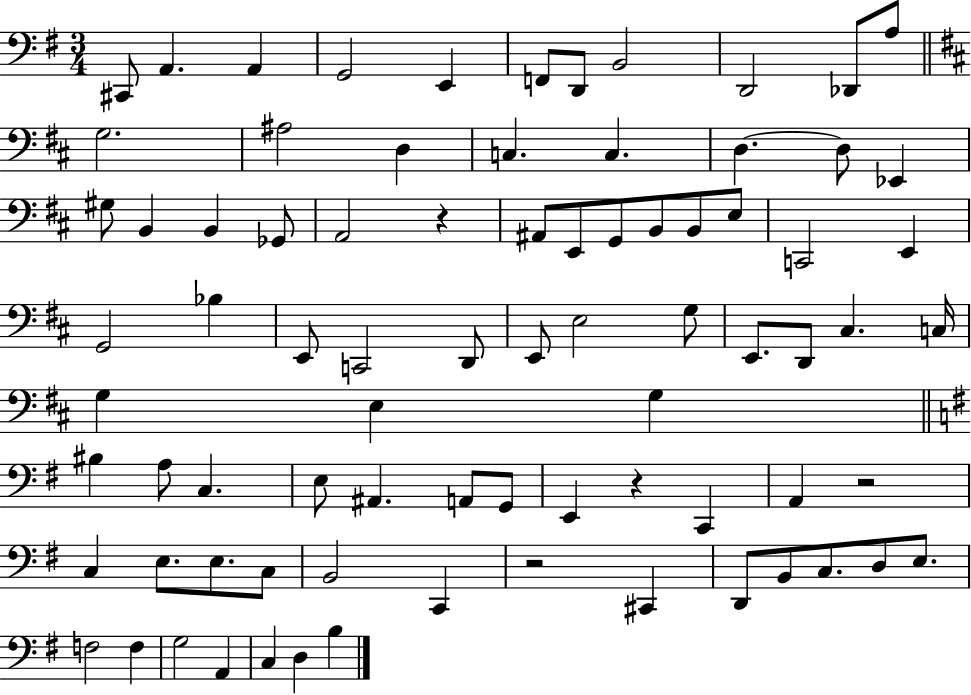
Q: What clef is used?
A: bass